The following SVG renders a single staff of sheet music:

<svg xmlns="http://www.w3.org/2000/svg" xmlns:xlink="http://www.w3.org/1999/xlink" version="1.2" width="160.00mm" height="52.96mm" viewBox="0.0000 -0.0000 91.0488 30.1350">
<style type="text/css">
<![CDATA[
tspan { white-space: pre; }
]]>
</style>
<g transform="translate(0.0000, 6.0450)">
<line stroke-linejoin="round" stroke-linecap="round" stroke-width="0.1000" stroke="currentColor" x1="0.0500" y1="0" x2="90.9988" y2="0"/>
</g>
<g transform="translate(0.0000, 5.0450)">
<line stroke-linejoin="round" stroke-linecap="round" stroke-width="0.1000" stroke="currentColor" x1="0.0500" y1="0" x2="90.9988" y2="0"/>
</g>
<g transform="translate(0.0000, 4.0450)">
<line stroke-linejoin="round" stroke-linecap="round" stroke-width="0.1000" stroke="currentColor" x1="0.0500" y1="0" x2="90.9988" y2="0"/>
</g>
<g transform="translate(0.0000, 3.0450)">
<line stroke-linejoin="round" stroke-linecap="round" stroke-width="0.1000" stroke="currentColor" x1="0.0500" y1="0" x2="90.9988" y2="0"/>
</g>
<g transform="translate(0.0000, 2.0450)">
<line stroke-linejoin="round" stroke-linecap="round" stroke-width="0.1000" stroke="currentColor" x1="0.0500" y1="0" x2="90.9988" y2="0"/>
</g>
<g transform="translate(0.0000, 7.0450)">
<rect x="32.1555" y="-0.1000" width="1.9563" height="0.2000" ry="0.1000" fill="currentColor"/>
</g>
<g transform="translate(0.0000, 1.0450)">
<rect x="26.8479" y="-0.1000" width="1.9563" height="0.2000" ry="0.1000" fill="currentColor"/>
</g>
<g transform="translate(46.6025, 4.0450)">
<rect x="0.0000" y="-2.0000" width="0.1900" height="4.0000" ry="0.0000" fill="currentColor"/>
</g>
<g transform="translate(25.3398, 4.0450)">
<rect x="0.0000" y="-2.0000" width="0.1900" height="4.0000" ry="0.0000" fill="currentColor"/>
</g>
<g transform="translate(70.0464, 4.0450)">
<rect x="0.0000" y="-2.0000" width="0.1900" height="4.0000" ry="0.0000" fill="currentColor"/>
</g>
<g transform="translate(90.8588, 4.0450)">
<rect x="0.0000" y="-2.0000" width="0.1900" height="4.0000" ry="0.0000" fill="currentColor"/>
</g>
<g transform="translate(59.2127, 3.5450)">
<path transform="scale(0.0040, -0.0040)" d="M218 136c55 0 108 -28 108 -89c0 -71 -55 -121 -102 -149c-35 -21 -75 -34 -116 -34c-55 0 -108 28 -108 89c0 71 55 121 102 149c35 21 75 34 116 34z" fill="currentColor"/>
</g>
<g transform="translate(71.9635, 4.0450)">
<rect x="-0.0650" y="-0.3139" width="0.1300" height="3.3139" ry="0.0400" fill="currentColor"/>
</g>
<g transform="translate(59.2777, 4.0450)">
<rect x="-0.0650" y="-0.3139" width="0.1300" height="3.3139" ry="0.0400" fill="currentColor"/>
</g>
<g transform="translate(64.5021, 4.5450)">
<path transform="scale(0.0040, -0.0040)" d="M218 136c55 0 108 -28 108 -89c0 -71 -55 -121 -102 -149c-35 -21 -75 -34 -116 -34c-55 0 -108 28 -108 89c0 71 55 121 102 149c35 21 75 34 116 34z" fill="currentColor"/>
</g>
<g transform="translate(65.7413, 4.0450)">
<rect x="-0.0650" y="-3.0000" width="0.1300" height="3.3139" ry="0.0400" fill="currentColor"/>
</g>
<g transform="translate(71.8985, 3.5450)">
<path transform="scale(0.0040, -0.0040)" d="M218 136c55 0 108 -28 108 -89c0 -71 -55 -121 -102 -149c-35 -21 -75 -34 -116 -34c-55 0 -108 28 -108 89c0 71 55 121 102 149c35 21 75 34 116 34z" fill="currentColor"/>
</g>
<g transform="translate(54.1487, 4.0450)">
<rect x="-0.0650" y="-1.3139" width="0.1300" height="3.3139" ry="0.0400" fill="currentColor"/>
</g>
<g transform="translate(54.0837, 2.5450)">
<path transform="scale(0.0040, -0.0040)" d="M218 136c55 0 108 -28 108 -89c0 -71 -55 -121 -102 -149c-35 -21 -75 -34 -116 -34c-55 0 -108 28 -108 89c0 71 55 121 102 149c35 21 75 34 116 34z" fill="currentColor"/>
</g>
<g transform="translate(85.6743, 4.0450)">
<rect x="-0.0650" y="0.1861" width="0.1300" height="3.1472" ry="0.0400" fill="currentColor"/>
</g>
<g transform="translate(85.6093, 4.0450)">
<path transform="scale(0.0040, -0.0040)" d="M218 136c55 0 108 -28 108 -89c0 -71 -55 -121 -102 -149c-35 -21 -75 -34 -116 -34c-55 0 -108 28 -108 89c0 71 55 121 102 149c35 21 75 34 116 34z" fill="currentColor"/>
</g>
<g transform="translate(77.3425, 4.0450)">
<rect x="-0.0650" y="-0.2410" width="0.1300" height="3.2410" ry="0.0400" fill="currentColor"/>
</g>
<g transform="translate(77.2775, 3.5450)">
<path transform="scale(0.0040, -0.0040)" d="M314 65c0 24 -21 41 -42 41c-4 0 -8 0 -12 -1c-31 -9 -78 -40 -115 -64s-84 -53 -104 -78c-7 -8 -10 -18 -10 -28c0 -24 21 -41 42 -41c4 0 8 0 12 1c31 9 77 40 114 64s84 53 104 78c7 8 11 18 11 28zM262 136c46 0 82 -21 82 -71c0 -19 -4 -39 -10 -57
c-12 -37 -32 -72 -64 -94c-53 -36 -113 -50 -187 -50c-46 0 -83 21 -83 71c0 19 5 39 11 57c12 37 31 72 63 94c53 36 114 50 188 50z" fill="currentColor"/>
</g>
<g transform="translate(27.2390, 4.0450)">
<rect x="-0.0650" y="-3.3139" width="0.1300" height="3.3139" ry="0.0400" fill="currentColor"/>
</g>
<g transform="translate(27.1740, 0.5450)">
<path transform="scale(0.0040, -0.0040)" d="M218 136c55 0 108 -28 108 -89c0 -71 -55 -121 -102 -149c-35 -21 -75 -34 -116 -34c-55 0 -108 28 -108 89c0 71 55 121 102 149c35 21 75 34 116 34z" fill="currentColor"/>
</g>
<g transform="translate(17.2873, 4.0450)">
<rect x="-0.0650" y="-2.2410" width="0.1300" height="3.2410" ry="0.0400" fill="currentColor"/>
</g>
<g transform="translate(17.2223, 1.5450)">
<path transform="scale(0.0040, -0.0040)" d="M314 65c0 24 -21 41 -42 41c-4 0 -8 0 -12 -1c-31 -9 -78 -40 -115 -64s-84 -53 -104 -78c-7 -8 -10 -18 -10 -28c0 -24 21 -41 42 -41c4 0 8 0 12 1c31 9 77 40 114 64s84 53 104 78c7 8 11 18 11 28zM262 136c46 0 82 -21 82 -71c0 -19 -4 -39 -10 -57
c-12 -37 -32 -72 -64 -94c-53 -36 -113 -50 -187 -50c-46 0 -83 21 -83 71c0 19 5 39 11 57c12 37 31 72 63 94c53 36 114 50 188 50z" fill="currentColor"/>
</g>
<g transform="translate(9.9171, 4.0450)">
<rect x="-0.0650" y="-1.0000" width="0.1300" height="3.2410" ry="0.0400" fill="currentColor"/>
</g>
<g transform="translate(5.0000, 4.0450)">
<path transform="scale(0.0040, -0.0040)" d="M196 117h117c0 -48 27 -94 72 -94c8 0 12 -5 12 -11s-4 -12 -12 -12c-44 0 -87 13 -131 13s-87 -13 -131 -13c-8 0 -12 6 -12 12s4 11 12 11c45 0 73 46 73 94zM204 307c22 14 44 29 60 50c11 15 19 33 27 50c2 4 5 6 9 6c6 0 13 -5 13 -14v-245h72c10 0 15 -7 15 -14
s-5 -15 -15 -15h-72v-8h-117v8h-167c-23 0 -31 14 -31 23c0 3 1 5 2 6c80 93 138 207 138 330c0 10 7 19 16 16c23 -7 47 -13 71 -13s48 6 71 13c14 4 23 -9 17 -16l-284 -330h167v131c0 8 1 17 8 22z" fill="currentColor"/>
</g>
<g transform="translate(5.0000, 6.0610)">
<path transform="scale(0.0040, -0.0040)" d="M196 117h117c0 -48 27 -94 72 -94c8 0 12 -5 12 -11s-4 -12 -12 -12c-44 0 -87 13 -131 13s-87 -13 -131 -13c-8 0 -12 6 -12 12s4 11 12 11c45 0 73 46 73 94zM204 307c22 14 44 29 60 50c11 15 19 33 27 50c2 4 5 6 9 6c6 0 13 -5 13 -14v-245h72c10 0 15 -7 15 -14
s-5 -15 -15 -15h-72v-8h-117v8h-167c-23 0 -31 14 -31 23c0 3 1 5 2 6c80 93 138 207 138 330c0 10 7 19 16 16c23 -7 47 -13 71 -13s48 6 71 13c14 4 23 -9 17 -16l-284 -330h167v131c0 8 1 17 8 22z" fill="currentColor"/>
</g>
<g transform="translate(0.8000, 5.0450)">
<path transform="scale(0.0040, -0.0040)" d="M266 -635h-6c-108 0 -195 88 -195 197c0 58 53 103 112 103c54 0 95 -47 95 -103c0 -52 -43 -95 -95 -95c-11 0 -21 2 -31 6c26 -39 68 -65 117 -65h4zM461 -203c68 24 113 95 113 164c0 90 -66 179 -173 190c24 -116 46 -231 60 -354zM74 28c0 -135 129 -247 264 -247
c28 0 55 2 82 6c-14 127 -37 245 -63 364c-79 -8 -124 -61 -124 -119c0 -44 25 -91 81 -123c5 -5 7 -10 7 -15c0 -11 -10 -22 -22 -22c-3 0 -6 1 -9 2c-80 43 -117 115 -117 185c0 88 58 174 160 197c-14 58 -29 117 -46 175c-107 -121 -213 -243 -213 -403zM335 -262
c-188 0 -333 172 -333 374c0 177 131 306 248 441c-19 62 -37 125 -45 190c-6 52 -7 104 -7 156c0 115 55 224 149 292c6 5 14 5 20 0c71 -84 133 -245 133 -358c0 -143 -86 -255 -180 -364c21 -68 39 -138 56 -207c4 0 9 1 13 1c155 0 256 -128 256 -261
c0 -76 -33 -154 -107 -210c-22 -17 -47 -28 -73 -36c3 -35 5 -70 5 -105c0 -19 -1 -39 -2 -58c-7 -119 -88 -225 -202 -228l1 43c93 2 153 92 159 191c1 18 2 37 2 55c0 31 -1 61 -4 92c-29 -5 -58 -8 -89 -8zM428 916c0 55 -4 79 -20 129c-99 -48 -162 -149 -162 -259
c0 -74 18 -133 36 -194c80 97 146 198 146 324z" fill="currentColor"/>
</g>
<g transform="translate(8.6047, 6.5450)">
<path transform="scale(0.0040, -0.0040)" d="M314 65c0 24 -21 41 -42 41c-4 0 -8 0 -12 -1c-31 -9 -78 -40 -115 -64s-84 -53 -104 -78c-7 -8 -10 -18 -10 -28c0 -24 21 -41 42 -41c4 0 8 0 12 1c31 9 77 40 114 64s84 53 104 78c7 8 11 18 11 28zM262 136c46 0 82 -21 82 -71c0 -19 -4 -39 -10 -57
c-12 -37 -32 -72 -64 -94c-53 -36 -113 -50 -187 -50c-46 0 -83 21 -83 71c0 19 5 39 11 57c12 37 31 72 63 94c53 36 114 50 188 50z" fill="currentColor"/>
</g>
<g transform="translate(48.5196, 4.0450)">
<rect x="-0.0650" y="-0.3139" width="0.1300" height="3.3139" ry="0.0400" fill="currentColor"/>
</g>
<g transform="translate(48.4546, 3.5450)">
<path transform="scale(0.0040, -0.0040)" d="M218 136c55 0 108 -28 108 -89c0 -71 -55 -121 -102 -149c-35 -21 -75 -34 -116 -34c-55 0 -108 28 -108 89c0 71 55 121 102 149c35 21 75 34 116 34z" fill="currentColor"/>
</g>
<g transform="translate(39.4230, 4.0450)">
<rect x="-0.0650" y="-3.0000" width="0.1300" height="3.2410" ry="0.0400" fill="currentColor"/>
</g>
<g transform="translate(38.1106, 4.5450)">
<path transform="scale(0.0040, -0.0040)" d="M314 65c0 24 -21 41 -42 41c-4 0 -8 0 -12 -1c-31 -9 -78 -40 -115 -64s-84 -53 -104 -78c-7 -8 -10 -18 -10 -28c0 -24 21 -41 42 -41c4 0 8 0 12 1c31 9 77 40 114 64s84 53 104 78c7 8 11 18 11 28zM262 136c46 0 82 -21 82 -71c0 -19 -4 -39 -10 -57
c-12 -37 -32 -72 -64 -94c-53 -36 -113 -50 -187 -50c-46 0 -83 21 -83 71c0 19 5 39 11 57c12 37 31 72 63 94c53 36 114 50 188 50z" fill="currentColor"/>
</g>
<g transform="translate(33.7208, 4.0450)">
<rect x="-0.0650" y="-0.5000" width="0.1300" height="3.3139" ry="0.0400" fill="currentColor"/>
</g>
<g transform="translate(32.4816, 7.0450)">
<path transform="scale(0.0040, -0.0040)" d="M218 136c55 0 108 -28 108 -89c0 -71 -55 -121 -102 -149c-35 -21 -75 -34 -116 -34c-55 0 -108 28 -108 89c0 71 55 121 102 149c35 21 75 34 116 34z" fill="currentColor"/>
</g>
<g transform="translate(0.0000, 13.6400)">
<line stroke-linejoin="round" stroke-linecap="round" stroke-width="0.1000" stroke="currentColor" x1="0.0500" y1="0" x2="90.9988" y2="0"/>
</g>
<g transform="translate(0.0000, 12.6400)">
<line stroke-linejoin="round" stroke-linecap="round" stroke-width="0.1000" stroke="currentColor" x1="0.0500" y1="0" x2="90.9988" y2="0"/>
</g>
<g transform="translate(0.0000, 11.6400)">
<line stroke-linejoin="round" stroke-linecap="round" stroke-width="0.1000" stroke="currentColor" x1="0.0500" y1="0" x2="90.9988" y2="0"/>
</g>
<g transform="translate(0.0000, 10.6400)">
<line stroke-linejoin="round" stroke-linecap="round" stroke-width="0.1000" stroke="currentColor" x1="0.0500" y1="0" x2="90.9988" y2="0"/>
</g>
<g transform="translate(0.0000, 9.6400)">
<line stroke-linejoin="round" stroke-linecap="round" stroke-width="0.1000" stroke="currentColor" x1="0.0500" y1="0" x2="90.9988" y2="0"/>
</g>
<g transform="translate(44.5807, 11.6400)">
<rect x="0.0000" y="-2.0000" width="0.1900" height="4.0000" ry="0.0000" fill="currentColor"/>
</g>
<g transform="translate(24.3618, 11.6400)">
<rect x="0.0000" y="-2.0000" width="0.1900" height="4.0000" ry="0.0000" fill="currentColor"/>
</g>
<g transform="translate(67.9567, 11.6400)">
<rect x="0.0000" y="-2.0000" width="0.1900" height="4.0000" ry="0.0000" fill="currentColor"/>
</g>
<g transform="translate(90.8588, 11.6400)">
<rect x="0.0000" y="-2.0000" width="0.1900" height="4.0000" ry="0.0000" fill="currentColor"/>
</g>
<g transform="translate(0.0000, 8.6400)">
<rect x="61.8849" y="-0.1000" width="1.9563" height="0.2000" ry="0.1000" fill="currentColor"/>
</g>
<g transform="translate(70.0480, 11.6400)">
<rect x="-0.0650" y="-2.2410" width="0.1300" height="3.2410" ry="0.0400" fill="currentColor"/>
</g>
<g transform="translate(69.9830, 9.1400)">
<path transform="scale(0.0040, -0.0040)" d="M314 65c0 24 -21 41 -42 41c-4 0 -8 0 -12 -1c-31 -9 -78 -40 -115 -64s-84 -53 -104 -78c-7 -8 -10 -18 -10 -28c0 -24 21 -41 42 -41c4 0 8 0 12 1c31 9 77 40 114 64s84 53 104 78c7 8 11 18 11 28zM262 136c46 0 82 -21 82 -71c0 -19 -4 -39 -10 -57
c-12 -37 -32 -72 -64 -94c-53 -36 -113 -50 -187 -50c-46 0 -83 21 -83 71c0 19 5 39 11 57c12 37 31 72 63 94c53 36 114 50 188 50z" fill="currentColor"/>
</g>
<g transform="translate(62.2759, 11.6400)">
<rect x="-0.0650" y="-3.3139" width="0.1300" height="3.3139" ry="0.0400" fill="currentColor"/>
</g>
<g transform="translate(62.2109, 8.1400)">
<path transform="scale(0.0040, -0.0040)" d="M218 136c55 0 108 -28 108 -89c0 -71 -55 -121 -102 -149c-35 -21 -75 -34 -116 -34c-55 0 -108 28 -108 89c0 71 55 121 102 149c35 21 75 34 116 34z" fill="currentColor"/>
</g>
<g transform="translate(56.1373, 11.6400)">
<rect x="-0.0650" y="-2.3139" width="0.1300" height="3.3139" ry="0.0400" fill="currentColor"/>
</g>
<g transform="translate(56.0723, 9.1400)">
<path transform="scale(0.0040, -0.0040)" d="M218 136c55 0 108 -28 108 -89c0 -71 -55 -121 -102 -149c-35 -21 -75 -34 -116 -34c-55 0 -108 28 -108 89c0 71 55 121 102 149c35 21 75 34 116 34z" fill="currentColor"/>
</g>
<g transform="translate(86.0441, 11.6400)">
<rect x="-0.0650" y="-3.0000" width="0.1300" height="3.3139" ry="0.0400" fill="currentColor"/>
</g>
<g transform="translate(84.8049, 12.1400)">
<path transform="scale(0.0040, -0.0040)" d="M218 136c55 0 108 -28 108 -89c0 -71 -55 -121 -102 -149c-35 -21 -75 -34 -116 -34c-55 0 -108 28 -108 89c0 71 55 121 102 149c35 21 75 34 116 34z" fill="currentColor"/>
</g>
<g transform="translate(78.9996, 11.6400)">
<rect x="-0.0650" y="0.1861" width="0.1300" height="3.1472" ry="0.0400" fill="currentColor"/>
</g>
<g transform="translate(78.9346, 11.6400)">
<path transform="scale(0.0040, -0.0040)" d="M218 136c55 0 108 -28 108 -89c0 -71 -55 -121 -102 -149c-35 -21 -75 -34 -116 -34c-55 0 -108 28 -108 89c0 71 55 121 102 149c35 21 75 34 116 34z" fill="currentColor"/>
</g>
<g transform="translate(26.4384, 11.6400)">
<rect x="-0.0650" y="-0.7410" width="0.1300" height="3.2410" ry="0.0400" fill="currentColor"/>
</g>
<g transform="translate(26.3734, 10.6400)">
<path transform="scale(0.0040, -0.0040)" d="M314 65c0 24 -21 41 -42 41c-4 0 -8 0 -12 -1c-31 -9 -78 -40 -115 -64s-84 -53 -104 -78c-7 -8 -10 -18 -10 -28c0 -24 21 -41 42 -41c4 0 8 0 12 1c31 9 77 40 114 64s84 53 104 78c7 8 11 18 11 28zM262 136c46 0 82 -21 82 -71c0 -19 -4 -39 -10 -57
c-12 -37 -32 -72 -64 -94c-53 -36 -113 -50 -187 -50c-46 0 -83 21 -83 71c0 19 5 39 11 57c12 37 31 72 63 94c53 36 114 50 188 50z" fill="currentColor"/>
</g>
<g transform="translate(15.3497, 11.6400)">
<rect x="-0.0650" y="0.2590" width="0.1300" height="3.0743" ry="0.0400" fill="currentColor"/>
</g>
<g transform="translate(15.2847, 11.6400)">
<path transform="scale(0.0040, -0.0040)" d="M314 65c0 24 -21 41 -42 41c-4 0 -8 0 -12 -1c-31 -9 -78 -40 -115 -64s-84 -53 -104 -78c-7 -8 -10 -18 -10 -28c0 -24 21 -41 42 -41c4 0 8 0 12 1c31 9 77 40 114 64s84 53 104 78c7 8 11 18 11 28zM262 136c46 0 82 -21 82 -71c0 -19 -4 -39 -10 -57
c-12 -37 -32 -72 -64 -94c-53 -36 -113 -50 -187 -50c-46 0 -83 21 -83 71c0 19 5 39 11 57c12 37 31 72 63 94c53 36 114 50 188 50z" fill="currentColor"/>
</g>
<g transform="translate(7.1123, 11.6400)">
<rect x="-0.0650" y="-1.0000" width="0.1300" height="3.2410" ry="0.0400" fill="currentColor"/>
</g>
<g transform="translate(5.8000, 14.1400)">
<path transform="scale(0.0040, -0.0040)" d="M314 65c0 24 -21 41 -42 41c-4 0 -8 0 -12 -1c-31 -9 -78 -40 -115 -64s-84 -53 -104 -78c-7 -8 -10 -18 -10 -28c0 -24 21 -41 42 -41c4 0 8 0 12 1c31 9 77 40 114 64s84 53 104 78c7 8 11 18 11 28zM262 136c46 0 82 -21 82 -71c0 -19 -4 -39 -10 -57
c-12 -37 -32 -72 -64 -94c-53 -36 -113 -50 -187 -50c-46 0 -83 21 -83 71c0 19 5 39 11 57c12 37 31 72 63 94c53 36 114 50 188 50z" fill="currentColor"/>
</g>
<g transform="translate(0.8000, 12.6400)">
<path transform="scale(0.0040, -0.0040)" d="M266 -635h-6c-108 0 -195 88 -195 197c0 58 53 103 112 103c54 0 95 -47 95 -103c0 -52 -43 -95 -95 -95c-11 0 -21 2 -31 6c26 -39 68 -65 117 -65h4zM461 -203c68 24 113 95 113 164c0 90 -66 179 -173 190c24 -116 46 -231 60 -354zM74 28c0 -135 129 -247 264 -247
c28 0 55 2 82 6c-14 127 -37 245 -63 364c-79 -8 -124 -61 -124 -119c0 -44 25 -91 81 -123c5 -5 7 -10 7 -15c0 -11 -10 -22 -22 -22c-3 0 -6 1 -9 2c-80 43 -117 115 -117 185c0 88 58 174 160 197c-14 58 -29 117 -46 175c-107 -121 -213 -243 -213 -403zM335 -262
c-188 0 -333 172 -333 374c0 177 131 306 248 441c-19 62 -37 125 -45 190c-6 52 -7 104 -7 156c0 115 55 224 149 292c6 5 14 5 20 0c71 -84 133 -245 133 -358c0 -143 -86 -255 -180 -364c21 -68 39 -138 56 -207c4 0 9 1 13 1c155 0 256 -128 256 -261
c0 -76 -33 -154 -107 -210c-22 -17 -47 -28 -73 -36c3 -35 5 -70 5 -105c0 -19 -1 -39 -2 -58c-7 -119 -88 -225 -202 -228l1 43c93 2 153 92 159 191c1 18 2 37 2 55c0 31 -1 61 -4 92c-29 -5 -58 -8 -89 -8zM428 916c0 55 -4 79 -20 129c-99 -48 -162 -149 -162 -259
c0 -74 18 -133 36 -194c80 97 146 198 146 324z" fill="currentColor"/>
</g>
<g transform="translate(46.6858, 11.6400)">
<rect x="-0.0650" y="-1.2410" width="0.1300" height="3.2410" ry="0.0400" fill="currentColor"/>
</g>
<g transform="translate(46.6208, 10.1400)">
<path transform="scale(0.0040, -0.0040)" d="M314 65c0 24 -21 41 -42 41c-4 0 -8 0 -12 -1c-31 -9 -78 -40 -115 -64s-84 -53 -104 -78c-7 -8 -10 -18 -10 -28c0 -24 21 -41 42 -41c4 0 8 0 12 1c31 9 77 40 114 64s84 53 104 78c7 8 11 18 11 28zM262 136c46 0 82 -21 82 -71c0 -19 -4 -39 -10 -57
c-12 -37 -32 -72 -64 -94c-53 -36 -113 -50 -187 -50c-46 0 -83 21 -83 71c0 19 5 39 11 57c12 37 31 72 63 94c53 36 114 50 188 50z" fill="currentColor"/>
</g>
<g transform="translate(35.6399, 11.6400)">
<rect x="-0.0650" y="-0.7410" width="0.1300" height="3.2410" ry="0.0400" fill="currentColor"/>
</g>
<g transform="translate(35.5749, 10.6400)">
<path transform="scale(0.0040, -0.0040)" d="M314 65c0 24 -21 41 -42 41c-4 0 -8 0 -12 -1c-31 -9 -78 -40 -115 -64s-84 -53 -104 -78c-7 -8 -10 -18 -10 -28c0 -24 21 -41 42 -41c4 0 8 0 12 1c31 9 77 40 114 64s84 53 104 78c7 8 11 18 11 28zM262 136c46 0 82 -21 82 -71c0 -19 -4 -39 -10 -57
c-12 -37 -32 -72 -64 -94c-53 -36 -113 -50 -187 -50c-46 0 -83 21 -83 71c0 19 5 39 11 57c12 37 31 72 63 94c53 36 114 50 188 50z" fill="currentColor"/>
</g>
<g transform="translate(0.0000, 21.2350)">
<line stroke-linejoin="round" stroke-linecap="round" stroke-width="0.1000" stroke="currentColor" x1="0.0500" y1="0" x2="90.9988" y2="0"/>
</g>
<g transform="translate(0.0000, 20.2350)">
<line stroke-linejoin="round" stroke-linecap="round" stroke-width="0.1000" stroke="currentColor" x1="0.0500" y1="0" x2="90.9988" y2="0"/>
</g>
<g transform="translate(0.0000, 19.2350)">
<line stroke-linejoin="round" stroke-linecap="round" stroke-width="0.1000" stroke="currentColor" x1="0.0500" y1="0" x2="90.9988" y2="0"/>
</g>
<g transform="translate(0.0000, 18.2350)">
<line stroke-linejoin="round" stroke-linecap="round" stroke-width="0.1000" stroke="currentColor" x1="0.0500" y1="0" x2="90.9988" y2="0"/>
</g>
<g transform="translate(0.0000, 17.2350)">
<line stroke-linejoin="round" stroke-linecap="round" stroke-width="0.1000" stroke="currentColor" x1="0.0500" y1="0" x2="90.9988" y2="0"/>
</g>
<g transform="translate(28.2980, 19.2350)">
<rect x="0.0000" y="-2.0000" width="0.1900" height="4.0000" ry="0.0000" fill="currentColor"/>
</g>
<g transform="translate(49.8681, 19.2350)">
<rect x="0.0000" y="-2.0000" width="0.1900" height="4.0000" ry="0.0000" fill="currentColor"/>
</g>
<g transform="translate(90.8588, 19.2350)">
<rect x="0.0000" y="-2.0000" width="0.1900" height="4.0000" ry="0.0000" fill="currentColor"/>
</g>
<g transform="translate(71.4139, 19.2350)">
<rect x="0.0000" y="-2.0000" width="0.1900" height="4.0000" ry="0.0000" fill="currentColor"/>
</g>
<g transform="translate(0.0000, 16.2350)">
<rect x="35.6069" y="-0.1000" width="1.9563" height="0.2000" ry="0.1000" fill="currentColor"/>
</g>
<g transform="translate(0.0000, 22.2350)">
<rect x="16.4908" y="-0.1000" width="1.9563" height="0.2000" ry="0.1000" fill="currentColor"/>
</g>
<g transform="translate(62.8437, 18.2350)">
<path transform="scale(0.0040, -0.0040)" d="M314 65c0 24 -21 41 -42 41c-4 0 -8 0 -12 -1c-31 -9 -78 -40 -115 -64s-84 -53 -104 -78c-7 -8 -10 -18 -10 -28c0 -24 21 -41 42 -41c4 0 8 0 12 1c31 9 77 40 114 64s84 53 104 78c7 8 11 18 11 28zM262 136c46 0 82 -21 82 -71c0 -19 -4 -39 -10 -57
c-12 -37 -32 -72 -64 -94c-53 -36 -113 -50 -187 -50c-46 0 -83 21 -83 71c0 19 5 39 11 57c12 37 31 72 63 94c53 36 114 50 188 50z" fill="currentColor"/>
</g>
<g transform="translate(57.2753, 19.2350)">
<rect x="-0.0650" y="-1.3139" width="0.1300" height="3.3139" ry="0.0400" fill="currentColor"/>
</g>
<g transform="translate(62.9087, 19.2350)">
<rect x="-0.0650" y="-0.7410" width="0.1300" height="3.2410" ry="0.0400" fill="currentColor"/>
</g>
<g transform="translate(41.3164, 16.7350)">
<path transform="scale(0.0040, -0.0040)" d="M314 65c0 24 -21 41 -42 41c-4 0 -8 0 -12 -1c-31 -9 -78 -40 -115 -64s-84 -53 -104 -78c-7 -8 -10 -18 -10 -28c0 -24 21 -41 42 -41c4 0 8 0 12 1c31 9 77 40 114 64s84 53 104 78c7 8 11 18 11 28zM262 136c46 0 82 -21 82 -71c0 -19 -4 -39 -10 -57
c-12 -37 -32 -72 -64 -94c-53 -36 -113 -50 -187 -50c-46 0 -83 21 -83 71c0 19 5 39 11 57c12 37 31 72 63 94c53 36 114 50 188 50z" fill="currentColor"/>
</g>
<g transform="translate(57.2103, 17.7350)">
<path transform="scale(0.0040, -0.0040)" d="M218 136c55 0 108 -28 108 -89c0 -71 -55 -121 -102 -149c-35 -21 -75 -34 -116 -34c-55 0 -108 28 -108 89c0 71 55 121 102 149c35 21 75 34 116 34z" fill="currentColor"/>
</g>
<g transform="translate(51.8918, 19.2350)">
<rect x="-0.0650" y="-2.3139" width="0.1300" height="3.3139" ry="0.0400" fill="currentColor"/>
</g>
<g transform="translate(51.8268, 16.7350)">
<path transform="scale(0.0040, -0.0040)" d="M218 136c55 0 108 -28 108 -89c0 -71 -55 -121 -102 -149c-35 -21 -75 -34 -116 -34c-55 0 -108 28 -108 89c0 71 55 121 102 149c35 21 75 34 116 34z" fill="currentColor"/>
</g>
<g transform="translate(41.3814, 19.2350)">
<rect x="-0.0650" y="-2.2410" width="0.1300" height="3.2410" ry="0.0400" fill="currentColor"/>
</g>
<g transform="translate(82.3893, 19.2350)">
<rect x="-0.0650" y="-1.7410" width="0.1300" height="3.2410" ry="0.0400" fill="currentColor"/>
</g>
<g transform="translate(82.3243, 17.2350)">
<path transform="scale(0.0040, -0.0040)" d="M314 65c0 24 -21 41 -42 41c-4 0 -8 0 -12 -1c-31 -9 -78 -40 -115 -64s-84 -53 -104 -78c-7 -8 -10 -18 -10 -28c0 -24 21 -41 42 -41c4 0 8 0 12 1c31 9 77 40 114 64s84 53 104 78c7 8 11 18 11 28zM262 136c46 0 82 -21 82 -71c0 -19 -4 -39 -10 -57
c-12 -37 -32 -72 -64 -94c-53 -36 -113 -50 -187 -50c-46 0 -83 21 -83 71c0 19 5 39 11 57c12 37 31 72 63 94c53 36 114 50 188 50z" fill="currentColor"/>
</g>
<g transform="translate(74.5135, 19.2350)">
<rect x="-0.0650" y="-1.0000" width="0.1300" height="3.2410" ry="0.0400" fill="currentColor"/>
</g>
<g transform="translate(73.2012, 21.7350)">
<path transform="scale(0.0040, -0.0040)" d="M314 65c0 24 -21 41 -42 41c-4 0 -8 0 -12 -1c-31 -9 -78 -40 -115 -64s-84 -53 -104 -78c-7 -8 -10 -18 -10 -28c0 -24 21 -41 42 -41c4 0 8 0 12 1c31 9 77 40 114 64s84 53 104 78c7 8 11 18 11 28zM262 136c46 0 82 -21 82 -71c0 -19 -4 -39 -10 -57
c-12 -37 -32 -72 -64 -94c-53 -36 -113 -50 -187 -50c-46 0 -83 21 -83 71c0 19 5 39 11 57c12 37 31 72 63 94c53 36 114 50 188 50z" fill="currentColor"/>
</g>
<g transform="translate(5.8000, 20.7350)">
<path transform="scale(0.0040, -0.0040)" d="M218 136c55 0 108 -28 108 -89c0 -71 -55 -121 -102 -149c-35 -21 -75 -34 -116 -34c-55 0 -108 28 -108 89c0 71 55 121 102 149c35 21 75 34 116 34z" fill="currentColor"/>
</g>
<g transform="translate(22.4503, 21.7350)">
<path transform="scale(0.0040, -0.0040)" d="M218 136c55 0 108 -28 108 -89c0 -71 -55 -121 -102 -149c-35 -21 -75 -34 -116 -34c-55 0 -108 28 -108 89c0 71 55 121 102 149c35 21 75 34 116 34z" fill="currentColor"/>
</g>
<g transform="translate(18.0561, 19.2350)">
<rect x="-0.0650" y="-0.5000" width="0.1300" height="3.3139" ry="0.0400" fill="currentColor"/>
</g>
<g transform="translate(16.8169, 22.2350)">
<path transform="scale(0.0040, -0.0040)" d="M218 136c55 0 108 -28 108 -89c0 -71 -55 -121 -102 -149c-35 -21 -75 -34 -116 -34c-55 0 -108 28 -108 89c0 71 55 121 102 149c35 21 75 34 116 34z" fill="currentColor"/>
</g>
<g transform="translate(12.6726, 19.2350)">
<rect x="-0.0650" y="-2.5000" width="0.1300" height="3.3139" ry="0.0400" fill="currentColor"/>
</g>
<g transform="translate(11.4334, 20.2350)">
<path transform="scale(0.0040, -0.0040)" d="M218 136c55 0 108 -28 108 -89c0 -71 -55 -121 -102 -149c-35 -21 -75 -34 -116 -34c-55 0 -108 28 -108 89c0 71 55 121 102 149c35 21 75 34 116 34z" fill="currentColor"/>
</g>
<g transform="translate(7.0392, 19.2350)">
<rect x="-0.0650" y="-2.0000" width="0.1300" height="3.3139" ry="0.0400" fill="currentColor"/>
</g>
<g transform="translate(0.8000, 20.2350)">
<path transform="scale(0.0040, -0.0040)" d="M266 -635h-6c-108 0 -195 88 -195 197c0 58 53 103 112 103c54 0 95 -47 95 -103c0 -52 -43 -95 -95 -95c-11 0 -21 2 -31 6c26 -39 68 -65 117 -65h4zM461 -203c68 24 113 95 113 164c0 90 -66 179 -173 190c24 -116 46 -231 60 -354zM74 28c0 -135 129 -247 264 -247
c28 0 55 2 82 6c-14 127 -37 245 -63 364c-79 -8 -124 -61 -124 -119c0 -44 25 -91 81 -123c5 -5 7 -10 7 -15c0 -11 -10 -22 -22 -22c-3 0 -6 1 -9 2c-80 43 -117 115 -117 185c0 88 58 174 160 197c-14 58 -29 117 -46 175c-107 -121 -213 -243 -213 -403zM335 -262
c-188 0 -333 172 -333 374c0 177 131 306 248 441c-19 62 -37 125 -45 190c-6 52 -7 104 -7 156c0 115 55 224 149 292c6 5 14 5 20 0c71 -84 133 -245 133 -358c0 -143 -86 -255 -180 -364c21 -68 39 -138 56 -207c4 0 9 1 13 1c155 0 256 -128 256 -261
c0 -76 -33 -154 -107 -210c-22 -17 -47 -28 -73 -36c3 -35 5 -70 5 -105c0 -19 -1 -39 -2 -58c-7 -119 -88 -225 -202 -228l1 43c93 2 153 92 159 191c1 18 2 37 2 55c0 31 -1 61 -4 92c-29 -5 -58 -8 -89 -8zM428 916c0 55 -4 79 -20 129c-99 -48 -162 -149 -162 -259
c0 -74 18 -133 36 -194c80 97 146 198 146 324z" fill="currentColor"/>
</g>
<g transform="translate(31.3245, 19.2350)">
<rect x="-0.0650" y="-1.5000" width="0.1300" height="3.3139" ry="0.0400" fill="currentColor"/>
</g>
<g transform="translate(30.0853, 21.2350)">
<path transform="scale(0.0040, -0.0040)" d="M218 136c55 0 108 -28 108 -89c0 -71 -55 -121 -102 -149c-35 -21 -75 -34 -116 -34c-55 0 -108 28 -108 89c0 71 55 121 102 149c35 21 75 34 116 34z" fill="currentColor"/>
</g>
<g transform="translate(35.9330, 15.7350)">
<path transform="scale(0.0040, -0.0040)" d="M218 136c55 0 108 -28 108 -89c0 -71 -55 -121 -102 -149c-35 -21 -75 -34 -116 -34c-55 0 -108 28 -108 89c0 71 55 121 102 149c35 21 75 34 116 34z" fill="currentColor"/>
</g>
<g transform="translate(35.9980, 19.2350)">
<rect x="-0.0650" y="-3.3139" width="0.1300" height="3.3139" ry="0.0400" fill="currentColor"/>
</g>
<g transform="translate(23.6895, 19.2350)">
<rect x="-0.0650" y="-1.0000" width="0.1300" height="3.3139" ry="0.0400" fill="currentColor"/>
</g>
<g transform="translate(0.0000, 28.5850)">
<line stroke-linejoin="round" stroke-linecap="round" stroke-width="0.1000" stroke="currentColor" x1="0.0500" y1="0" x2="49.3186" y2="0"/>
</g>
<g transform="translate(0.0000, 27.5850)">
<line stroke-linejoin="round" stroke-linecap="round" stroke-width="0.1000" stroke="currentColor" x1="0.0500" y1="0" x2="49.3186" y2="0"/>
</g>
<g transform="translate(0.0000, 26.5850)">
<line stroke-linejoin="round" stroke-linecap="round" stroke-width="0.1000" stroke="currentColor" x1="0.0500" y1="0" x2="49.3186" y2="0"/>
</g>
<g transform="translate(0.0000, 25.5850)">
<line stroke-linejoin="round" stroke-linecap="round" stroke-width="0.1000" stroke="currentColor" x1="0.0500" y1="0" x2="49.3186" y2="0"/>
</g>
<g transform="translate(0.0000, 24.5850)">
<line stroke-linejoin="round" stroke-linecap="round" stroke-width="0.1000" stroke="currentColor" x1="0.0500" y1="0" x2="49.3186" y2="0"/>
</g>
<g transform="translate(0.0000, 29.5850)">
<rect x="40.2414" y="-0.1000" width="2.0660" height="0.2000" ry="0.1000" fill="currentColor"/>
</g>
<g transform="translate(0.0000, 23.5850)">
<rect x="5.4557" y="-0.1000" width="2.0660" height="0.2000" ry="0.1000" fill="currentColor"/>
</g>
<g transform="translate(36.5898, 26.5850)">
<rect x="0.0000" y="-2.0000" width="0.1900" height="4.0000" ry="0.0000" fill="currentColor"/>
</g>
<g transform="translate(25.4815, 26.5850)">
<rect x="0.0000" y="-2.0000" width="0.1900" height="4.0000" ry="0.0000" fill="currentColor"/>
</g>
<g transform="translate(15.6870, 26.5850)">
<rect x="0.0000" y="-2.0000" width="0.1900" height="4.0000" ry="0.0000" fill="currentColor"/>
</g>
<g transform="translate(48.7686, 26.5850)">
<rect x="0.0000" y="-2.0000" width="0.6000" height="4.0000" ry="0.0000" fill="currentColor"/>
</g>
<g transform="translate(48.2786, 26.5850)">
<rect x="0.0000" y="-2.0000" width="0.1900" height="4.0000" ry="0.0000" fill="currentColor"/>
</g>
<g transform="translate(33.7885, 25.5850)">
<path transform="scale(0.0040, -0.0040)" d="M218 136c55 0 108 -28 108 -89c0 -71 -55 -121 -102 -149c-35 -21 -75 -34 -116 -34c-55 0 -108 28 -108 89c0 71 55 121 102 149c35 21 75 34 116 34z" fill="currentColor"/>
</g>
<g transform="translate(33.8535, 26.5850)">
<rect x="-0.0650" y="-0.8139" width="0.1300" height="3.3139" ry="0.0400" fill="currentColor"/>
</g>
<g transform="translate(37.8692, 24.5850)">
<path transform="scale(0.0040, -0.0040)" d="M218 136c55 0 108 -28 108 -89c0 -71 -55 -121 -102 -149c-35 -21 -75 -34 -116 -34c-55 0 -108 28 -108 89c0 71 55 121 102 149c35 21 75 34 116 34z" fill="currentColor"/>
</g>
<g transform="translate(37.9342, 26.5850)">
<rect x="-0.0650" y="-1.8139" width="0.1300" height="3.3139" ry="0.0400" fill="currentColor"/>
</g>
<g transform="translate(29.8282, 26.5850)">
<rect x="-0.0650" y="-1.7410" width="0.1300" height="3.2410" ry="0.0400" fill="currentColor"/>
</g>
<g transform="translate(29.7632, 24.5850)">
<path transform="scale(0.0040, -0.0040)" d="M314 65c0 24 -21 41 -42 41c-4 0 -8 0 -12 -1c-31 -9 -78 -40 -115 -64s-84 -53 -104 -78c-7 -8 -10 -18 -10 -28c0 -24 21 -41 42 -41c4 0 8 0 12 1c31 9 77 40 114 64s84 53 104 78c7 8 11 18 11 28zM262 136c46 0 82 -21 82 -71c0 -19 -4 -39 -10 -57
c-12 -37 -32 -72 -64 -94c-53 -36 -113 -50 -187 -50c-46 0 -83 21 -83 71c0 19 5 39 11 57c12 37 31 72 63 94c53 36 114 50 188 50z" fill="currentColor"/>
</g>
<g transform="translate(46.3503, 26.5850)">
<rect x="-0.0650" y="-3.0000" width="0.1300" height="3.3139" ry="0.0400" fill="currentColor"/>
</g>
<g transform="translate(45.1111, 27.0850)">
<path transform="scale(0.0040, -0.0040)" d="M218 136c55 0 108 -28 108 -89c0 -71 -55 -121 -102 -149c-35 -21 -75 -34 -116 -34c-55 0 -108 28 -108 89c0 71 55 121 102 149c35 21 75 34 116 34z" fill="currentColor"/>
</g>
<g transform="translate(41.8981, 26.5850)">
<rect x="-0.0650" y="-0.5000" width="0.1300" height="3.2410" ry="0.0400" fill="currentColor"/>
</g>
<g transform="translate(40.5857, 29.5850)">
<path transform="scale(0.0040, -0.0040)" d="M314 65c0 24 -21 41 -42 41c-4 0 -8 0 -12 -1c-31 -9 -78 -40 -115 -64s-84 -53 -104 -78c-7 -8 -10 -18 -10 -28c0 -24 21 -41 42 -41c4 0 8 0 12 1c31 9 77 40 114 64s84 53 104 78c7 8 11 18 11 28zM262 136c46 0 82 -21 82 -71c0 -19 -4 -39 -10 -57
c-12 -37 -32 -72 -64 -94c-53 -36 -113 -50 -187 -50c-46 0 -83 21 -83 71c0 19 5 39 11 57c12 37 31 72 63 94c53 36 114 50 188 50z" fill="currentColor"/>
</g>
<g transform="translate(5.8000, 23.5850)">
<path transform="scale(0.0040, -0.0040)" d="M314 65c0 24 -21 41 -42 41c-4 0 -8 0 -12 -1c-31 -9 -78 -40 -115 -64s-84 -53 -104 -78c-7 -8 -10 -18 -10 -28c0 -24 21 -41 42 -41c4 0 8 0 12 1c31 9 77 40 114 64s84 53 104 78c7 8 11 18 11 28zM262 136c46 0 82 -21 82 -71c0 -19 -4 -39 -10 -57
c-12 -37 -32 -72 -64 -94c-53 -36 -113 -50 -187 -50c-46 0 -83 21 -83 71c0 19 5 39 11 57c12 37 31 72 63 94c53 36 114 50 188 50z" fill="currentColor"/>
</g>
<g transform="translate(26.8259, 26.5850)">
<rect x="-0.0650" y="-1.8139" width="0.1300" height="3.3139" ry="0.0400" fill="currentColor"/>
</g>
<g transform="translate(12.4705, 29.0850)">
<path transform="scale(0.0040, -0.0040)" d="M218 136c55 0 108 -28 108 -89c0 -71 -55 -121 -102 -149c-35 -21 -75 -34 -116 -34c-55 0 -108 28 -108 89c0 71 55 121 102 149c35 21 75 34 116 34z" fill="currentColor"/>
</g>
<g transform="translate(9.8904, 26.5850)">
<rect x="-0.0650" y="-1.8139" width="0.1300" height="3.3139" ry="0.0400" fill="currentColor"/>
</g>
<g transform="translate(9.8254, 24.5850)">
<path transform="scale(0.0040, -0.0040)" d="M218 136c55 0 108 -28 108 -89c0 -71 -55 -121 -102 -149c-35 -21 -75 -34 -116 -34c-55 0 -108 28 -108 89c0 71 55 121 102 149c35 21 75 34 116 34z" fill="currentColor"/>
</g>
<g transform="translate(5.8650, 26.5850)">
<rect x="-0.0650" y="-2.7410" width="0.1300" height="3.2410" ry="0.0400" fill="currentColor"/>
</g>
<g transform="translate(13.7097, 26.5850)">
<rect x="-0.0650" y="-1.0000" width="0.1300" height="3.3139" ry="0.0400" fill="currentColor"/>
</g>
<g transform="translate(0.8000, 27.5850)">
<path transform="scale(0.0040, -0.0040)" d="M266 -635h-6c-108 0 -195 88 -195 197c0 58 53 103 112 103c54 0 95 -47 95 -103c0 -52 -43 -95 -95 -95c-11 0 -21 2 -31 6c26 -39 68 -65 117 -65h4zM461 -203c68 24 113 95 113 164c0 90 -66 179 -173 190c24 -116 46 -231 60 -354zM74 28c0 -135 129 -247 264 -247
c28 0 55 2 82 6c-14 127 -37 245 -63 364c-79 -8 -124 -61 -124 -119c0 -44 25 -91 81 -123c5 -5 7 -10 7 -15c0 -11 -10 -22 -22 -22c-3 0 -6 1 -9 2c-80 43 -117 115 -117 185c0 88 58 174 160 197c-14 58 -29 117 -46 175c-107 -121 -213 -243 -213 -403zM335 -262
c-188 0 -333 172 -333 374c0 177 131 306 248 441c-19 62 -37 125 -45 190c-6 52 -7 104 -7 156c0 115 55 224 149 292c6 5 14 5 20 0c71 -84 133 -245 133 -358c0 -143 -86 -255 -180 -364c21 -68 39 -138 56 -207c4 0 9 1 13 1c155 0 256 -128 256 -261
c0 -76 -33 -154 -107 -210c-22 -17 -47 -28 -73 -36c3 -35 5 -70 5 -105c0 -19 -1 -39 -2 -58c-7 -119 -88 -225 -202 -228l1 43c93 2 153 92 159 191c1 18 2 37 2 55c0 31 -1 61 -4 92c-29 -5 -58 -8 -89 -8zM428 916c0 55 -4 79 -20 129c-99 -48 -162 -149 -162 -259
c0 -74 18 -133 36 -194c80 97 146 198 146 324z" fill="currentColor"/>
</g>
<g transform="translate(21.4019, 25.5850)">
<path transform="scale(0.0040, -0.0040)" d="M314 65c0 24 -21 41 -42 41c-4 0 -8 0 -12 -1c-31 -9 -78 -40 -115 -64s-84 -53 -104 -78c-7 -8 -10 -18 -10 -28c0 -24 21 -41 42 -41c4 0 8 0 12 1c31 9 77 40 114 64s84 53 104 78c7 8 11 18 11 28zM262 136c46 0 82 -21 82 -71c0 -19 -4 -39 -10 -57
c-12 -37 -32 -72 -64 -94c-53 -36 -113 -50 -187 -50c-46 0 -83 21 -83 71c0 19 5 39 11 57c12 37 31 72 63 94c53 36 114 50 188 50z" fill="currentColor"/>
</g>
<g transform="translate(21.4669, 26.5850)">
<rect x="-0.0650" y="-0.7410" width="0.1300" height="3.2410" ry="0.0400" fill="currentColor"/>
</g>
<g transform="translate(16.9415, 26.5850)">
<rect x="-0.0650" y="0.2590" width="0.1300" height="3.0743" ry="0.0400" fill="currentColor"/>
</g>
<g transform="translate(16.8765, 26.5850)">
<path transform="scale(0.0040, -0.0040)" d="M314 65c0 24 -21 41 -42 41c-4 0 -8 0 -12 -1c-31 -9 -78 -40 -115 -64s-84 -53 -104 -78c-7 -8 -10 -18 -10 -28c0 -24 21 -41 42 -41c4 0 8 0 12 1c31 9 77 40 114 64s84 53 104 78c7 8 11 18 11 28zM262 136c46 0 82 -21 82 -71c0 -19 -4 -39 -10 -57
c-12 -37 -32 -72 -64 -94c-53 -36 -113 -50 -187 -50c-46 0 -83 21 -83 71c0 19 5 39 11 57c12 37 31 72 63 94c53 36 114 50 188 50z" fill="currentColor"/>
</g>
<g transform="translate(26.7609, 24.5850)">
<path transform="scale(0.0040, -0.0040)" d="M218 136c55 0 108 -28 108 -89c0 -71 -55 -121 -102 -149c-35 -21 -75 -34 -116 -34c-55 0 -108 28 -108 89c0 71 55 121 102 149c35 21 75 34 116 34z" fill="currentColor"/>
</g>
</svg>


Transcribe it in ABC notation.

X:1
T:
M:4/4
L:1/8
K:C
D4 g4 | b2 C2 A4 | c2 e2 c2 A2 | c2 c4 B2 |
D4 B4 | d4 d4 | e4 g2 b2 | g4 B2 A2 |
F2 G2 C2 D2 | E2 b2 g4 | g2 e2 d4 | D4 f4 |
a4 f2 D2 | B4 d4 | f2 f4 d2 | f2 C4 A2 |]